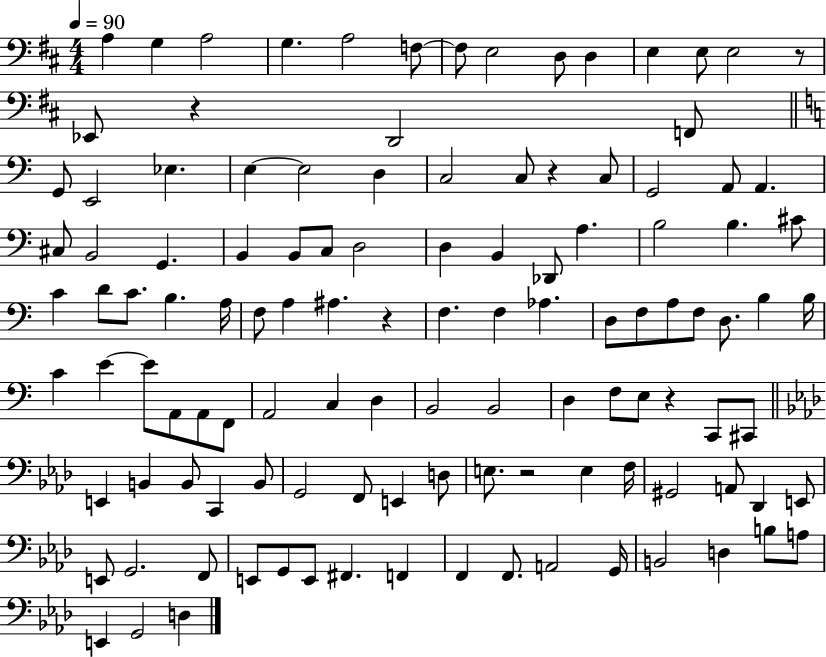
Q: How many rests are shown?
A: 6